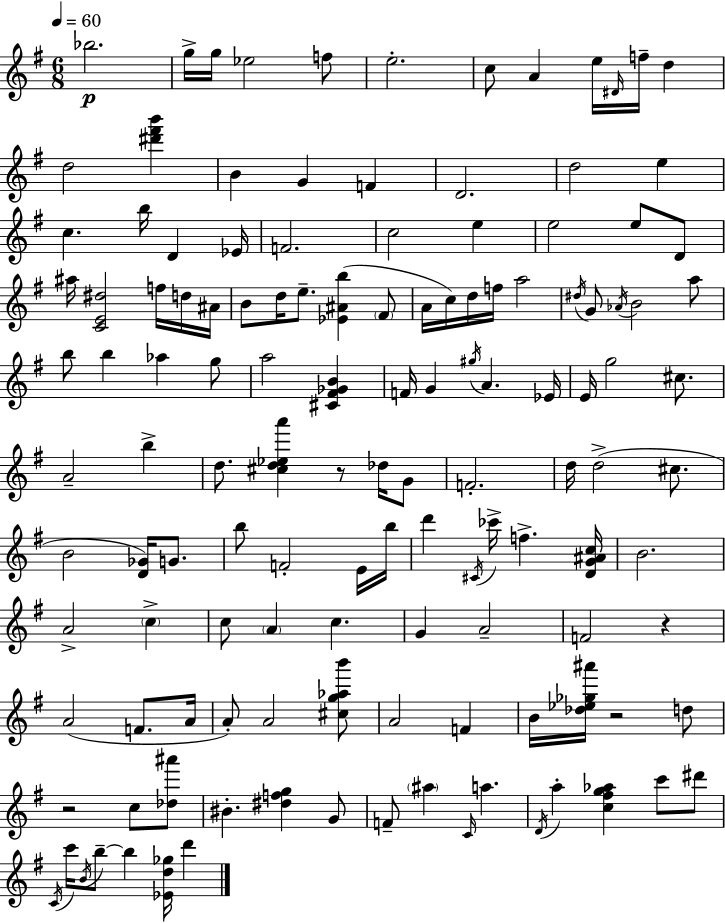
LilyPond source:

{
  \clef treble
  \numericTimeSignature
  \time 6/8
  \key e \minor
  \tempo 4 = 60
  bes''2.\p | g''16-> g''16 ees''2 f''8 | e''2.-. | c''8 a'4 e''16 \grace { dis'16 } f''16-- d''4 | \break d''2 <dis''' fis''' b'''>4 | b'4 g'4 f'4 | d'2. | d''2 e''4 | \break c''4. b''16 d'4 ees'16 | f'2. | c''2 e''4 | e''2 e''8 d'8 | \break ais''16 <c' e' dis''>2 f''16 d''16 ais'16 | b'8 d''16 e''8.-- <ees' ais' b''>4( \parenthesize fis'8 | a'16 c''16) d''16 f''16 a''2 | \acciaccatura { dis''16 } g'8 \acciaccatura { aes'16 } b'2 a''8 | \break b''8 b''4 aes''4 g''8 | a''2 <cis' fis' ges' b'>4 | f'16 g'4 \acciaccatura { gis''16 } a'4. ees'16 | e'16 g''2 cis''8. | \break a'2-- b''4-> | d''8. <cis'' d'' ees'' a'''>4 r8 des''16 g'8 | f'2.-. | d''16 d''2->( cis''8. | \break b'2 <d' ges'>16) g'8. | b''8 f'2-. e'16 b''16 | d'''4 \acciaccatura { cis'16 } ces'''16-> f''4.-> <d' g' ais' c''>16 | b'2. | \break a'2-> \parenthesize c''4-> | c''8 \parenthesize a'4 c''4. | g'4 a'2-- | f'2 r4 | \break a'2( f'8. a'16 | a'8-.) a'2 <cis'' g'' aes'' b'''>8 | a'2 f'4 | b'16 <des'' ees'' ges'' ais'''>16 r2 d''8 | \break r2 c''8 <des'' ais'''>8 | bis'4.-. <dis'' f'' g''>4 g'8 | f'8-- \parenthesize ais''4 \grace { c'16 } a''4. | \acciaccatura { d'16 } a''4-. <c'' fis'' g'' aes''>4 c'''8 dis'''8 | \break \acciaccatura { c'16 } c'''16 \acciaccatura { b'16 } b''8--~ b''4 <ees' d'' ges''>16 d'''4 | \bar "|."
}